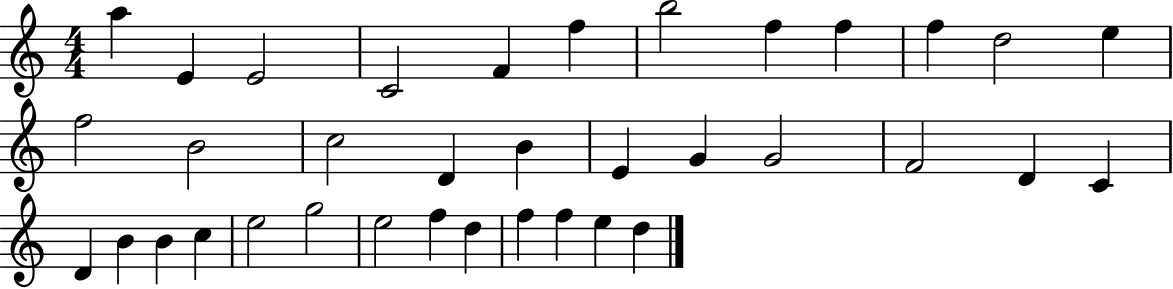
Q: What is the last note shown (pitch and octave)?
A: D5